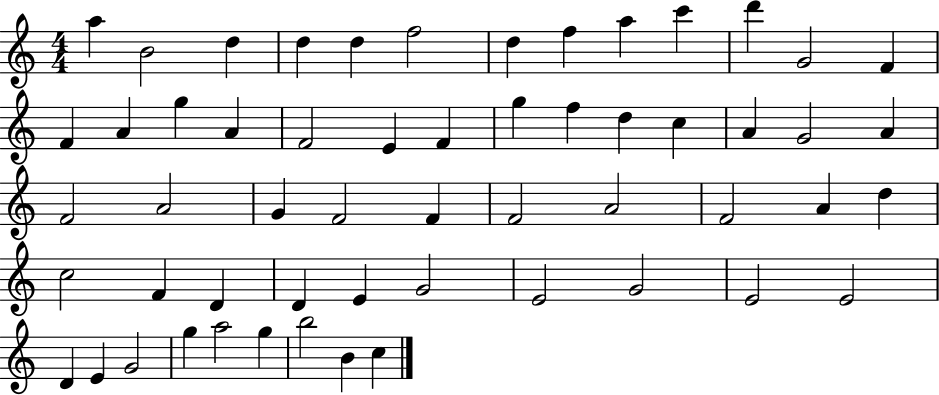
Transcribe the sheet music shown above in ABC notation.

X:1
T:
M:4/4
L:1/8
K:C
a2 B4 d2 | d2 d2 f4 | d2 f2 a2 c'2 | d'2 G4 F2 |
F2 A2 g2 A2 | F4 E2 F2 | g2 f2 d2 c2 | A2 G4 A2 |
F4 A4 | G2 F4 F2 | F4 A4 | F4 A2 d2 |
c4 F2 D2 | D2 E2 G4 | E4 G4 | E4 E4 |
D2 E2 G4 | g2 a4 g2 | b4 B2 c2 |]